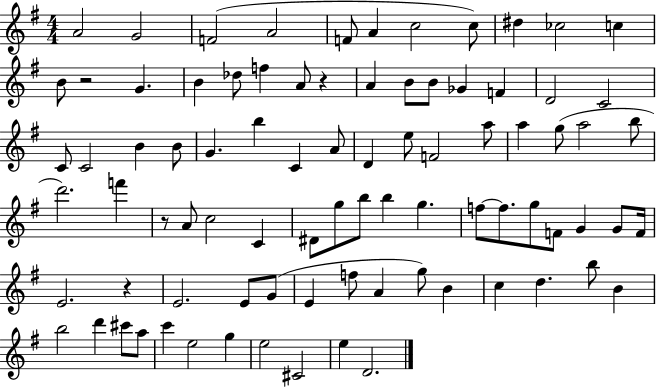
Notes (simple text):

A4/h G4/h F4/h A4/h F4/e A4/q C5/h C5/e D#5/q Cb5/h C5/q B4/e R/h G4/q. B4/q Db5/e F5/q A4/e R/q A4/q B4/e B4/e Gb4/q F4/q D4/h C4/h C4/e C4/h B4/q B4/e G4/q. B5/q C4/q A4/e D4/q E5/e F4/h A5/e A5/q G5/e A5/h B5/e D6/h. F6/q R/e A4/e C5/h C4/q D#4/e G5/e B5/e B5/q G5/q. F5/e F5/e. G5/e F4/e G4/q G4/e F4/s E4/h. R/q E4/h. E4/e G4/e E4/q F5/e A4/q G5/e B4/q C5/q D5/q. B5/e B4/q B5/h D6/q C#6/e A5/e C6/q E5/h G5/q E5/h C#4/h E5/q D4/h.